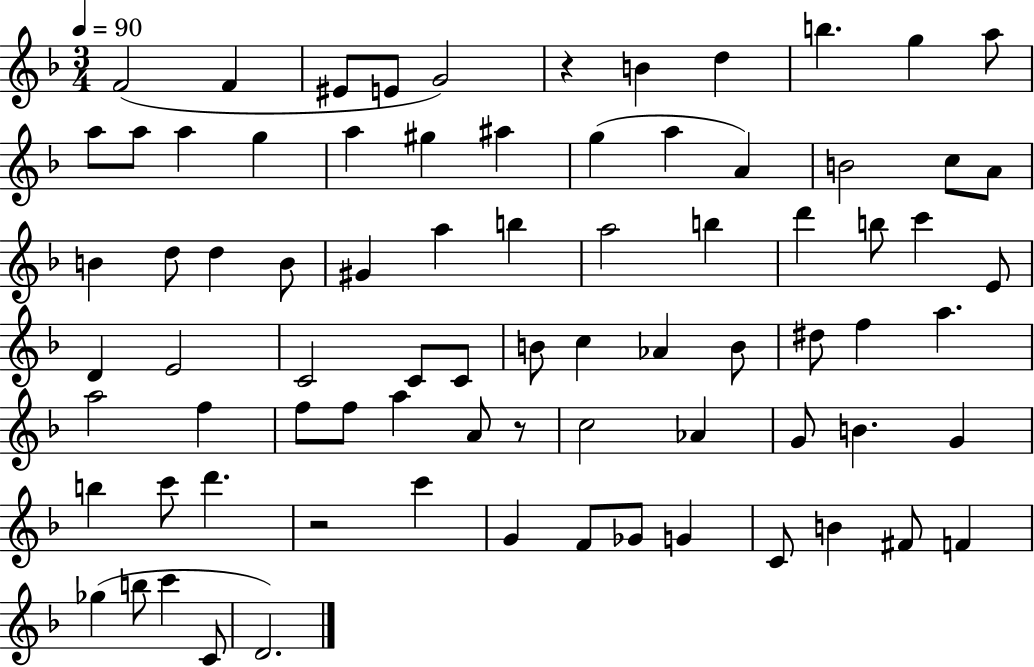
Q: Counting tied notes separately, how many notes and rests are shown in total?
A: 79